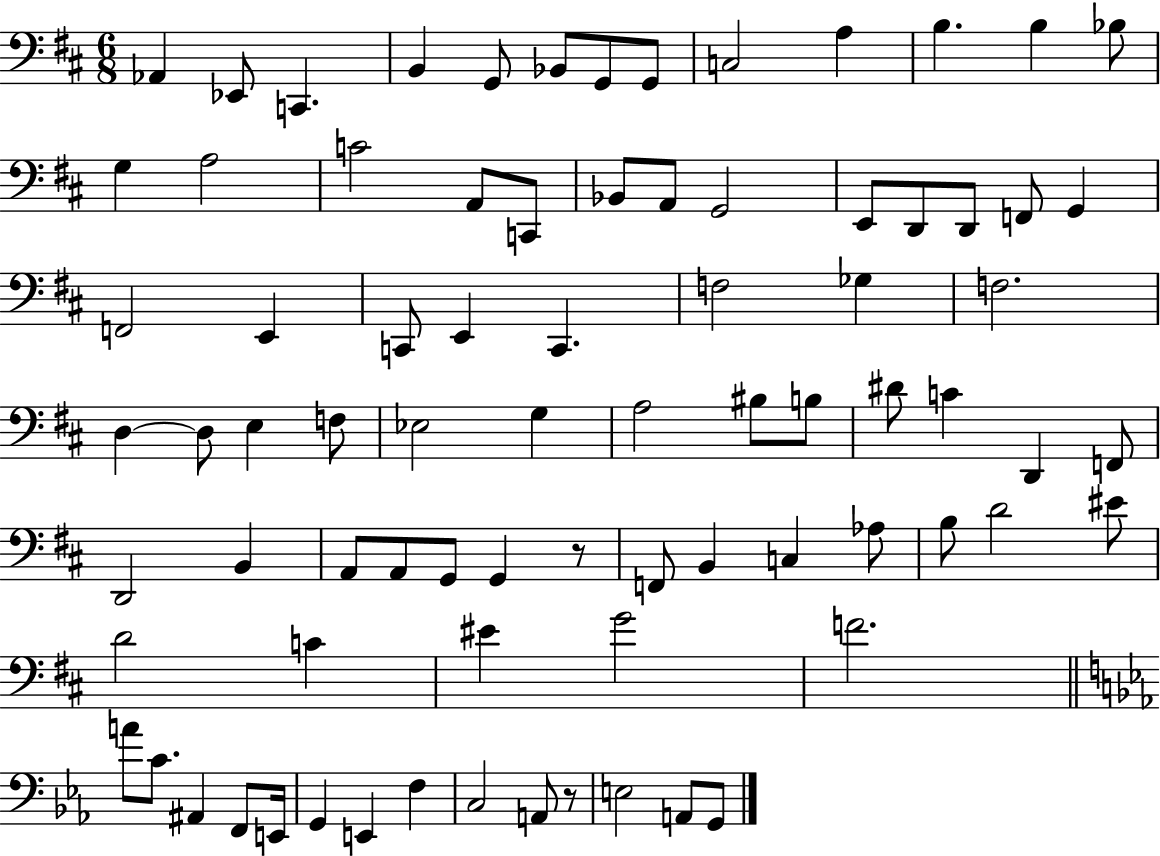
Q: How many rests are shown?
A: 2